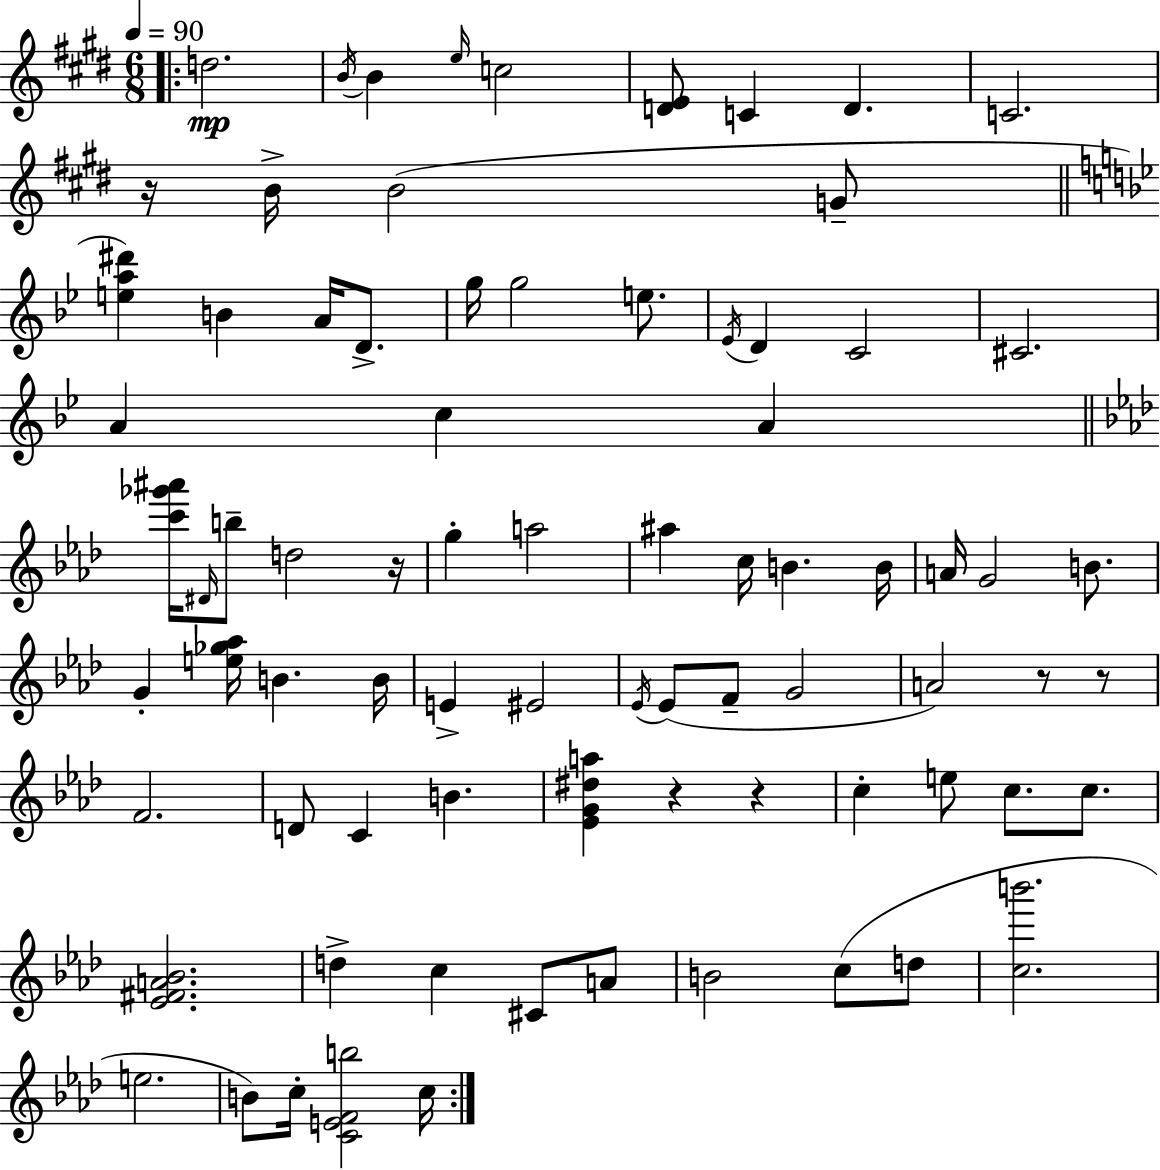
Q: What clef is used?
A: treble